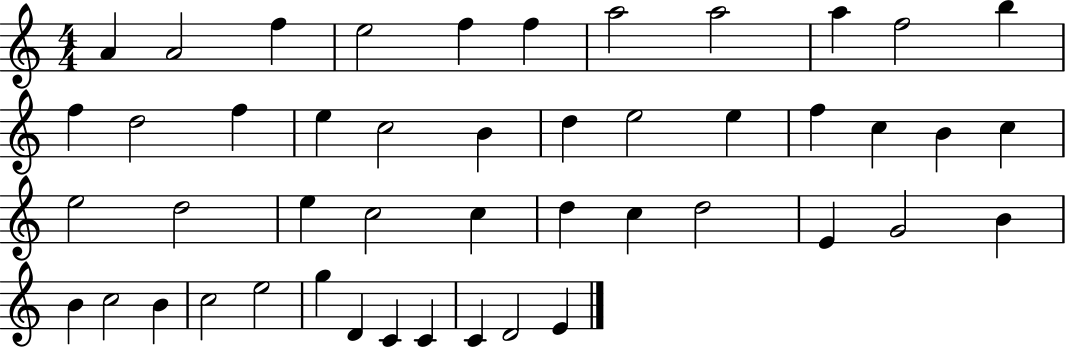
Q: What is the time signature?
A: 4/4